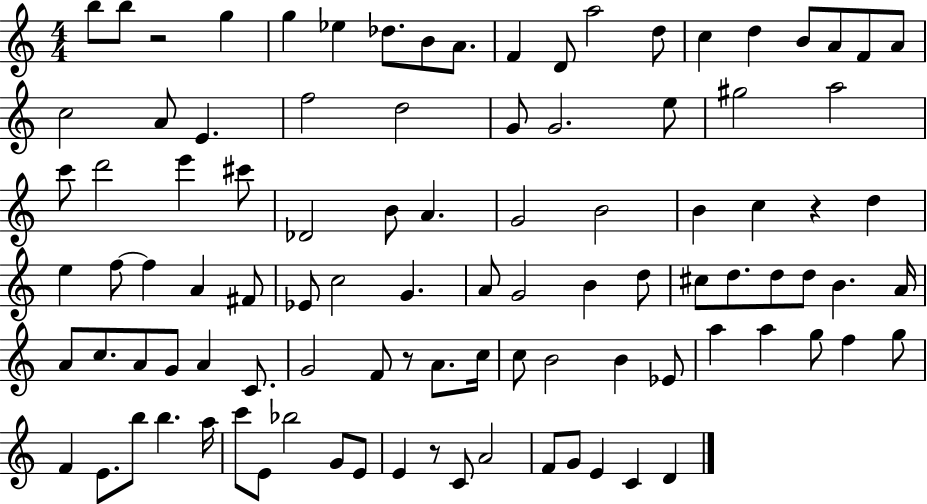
X:1
T:
M:4/4
L:1/8
K:C
b b z4 g2 | g2 _e2 _d3/2 B A3/2 | F2 D a4 d | c2 d2 B A F A |
c4 A E3 | f4 d4 | G G6 e | ^g4 a4 |
c' d'4 e'2 ^c' | _D4 B A3 | G4 B4 | B2 c2 z2 d2 |
e2 f- f2 A2 ^F | _E c4 G3 | A G4 B2 d | ^c d3/2 d d B3 A/2 |
A c3/2 A G A2 C3/2 | G4 F z A3/2 c/2 | c B4 B2 _E | a2 a2 g f2 g |
F2 E3/2 b b3 a/2 | c' E _b4 G E | E2 z C A4 | F G E2 C2 D2 |]